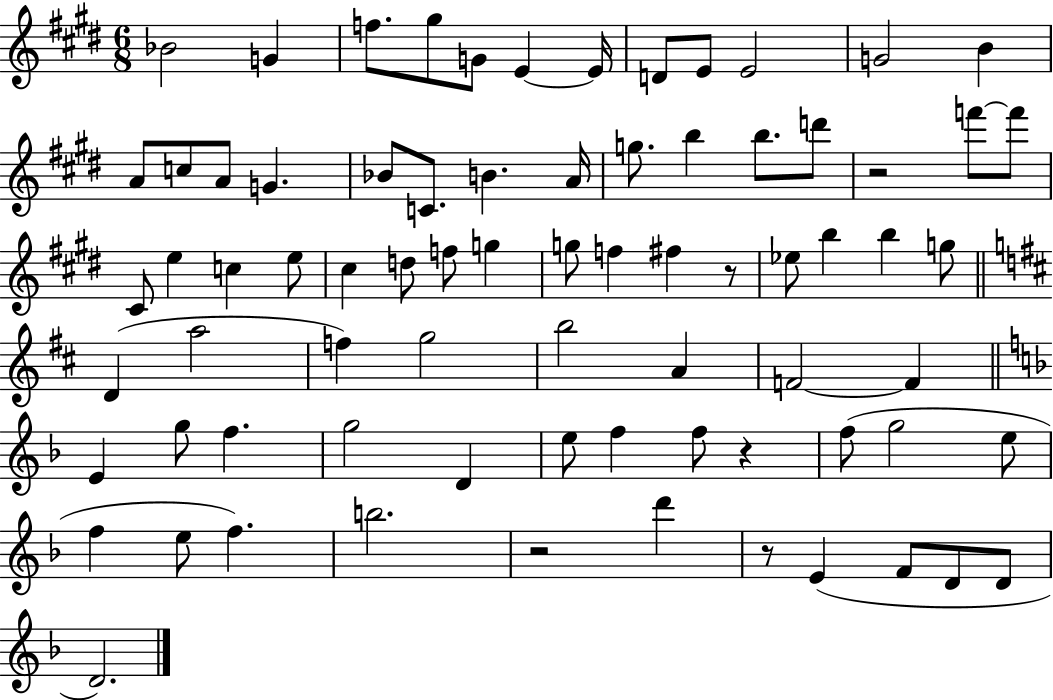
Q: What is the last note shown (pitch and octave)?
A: D4